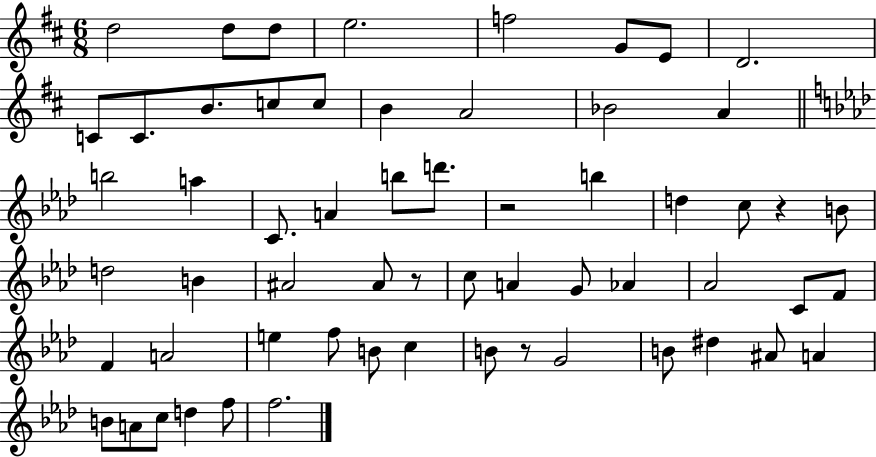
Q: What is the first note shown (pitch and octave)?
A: D5